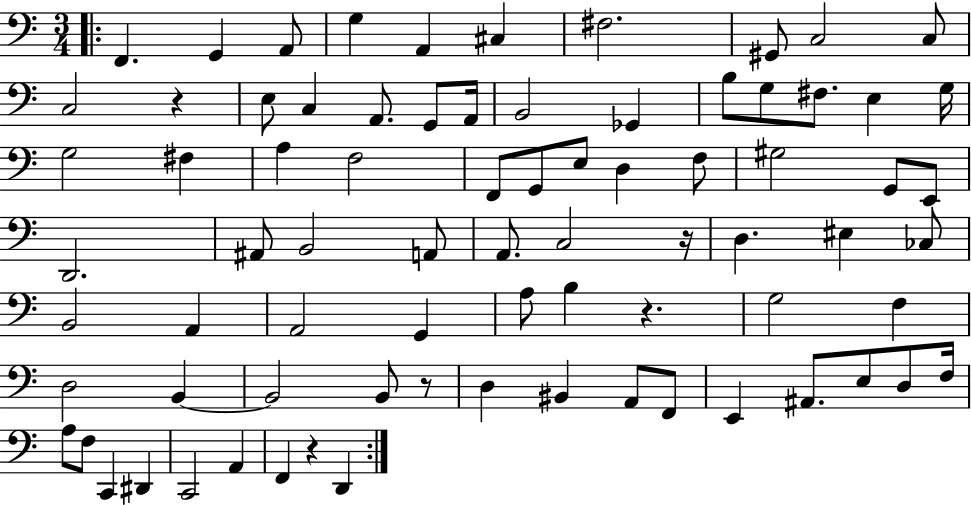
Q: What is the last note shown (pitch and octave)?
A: D2